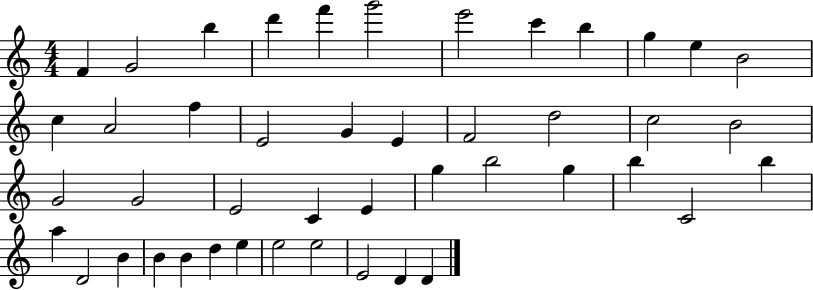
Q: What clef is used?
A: treble